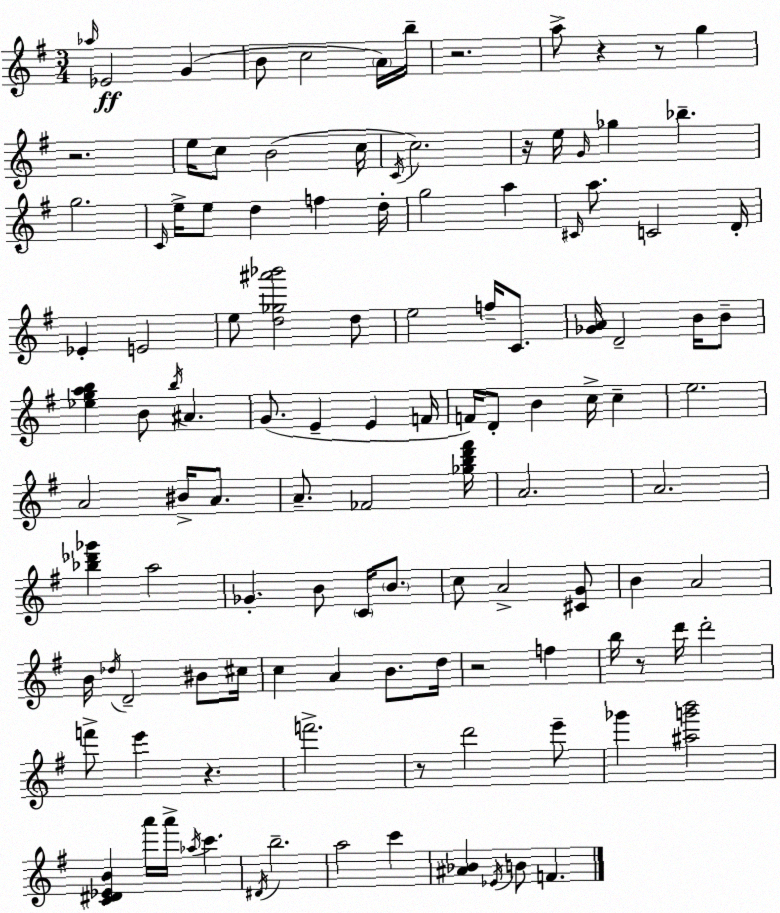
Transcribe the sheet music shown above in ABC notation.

X:1
T:
M:3/4
L:1/8
K:G
{_a/2} !ff!_E4 (G2 | B c4 A/2) !tenuto!b/2 | z6 | !accent!a z2 z g2 |
z6 | e/2 c (B4 c/2 | {/C/2} c6) | z/2 e/2 {G/2} _g2 !tenuto!_b3 |
g6 | {C/2} !accent!e/2 e d2 =f2 .d/2 | g4 a2 | {^C/2} a3/2 =C4 .D/2 |
._E2 =E4 | e [d_g^a'_b']4 d | e4 !tenuto!=f/2 C3/2 | [_GA]/2 !tenuto!D4 B/2 !tenuto!B |
[_egab]2 B {/b/2} ^A3 | (G3/2 !tenuto!E2 E2 =F/2 | =F/2) .D B2 !accent!c/2 !tenuto!c2 | e6 |
A4 !accent!^B/2 A3/2 | !tenuto!A3/2 _F4 [_gbd'^f']/2 | A6 | A6 |
[_b_d'_g']2 a4 | ._G3 B C/2 B3/2 | c !accent!A4 [^CG] | B2 A4 |
B/2 {/_d/2} !tenuto!=D4 ^B ^c/2 | c2 A2 B3/2 d/2 | z4 =f2 | b/2 z d'/2 .d'4 |
!accent!=f' e'2 z3 | !accent!=f'6 | z d'4 !tenuto!e' | _g'2 [^a=g'b']4 |
[C^D_EB]2 a'/2 !accent!a'/2 {/_a/2} c'3 | {/^D/2} !tenuto!b6 | a4 c'2 | [^A_B]2 {/_E/2} =B =F3 |]